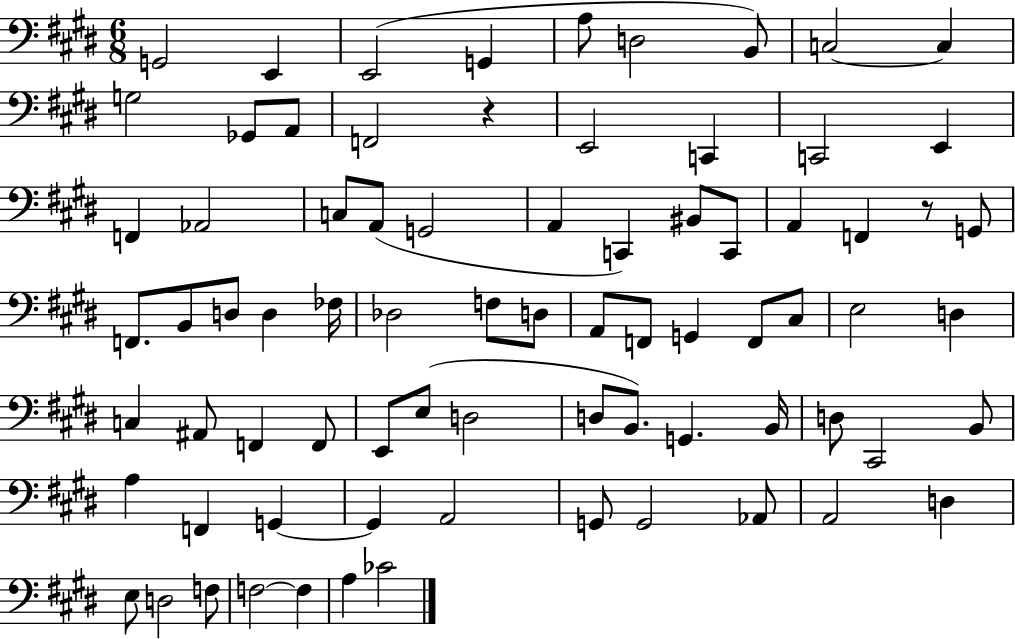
{
  \clef bass
  \numericTimeSignature
  \time 6/8
  \key e \major
  g,2 e,4 | e,2( g,4 | a8 d2 b,8) | c2~ c4 | \break g2 ges,8 a,8 | f,2 r4 | e,2 c,4 | c,2 e,4 | \break f,4 aes,2 | c8 a,8( g,2 | a,4 c,4) bis,8 c,8 | a,4 f,4 r8 g,8 | \break f,8. b,8 d8 d4 fes16 | des2 f8 d8 | a,8 f,8 g,4 f,8 cis8 | e2 d4 | \break c4 ais,8 f,4 f,8 | e,8 e8( d2 | d8 b,8.) g,4. b,16 | d8 cis,2 b,8 | \break a4 f,4 g,4~ | g,4 a,2 | g,8 g,2 aes,8 | a,2 d4 | \break e8 d2 f8 | f2~ f4 | a4 ces'2 | \bar "|."
}